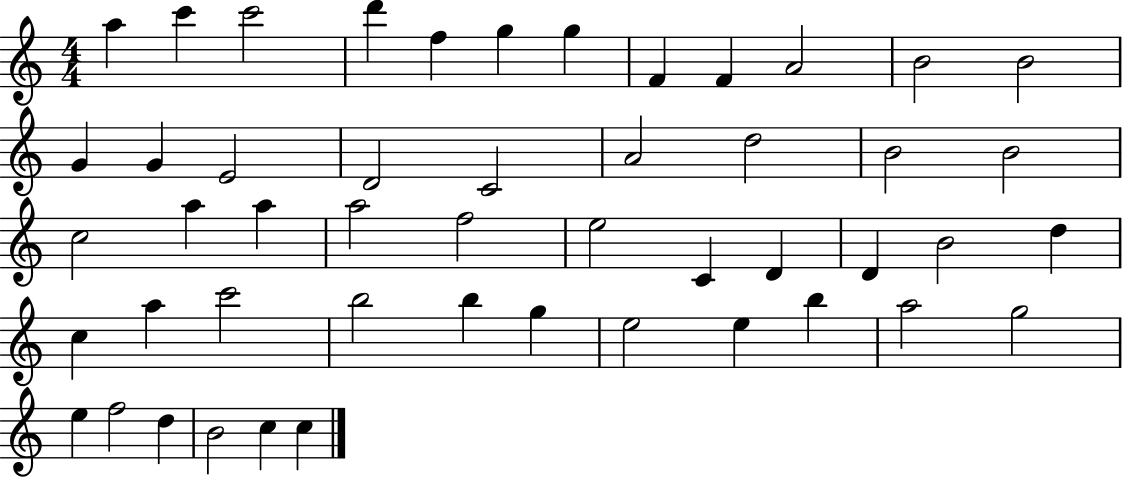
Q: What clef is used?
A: treble